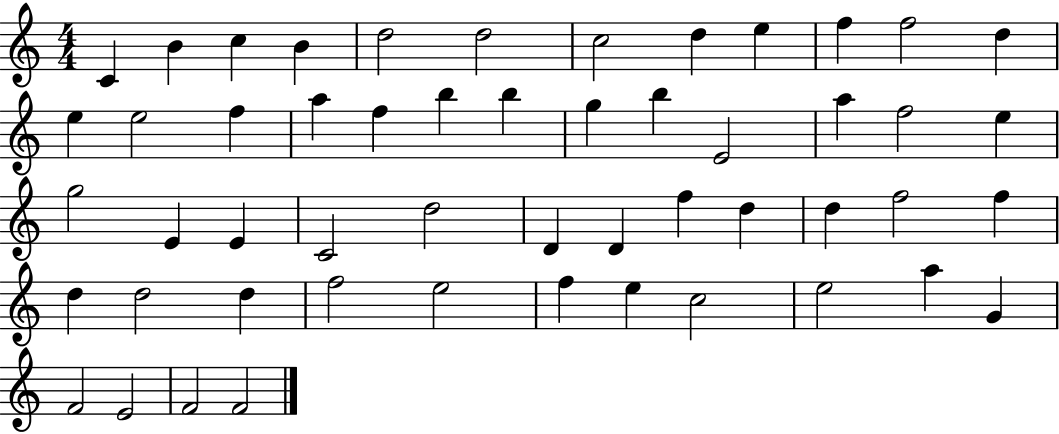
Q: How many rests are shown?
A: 0